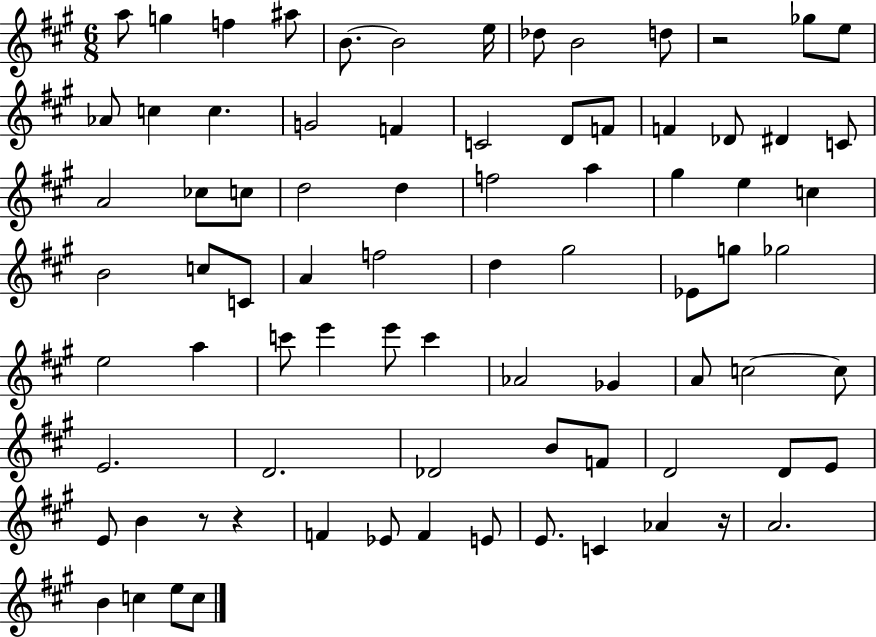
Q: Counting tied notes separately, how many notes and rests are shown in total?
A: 81